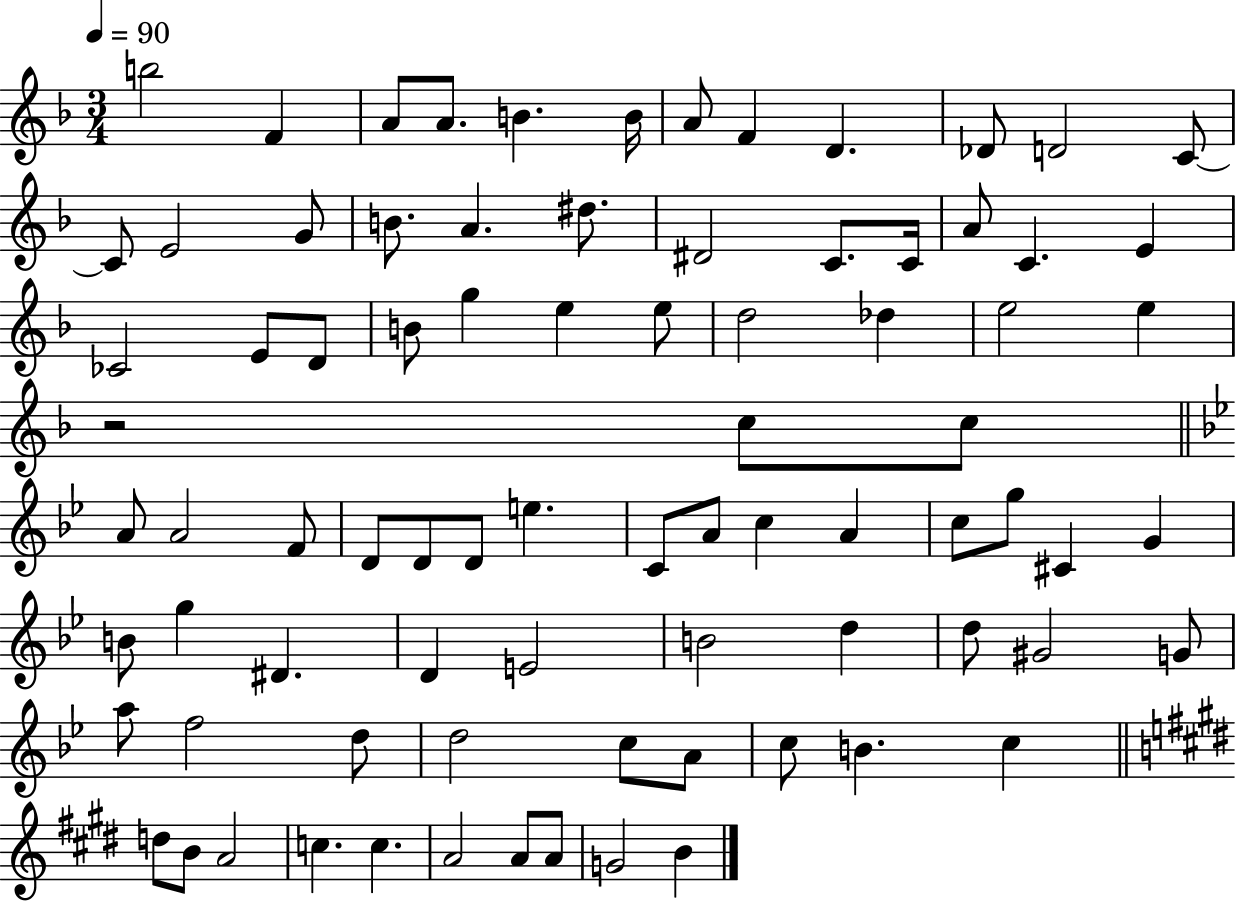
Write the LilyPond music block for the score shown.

{
  \clef treble
  \numericTimeSignature
  \time 3/4
  \key f \major
  \tempo 4 = 90
  b''2 f'4 | a'8 a'8. b'4. b'16 | a'8 f'4 d'4. | des'8 d'2 c'8~ | \break c'8 e'2 g'8 | b'8. a'4. dis''8. | dis'2 c'8. c'16 | a'8 c'4. e'4 | \break ces'2 e'8 d'8 | b'8 g''4 e''4 e''8 | d''2 des''4 | e''2 e''4 | \break r2 c''8 c''8 | \bar "||" \break \key g \minor a'8 a'2 f'8 | d'8 d'8 d'8 e''4. | c'8 a'8 c''4 a'4 | c''8 g''8 cis'4 g'4 | \break b'8 g''4 dis'4. | d'4 e'2 | b'2 d''4 | d''8 gis'2 g'8 | \break a''8 f''2 d''8 | d''2 c''8 a'8 | c''8 b'4. c''4 | \bar "||" \break \key e \major d''8 b'8 a'2 | c''4. c''4. | a'2 a'8 a'8 | g'2 b'4 | \break \bar "|."
}